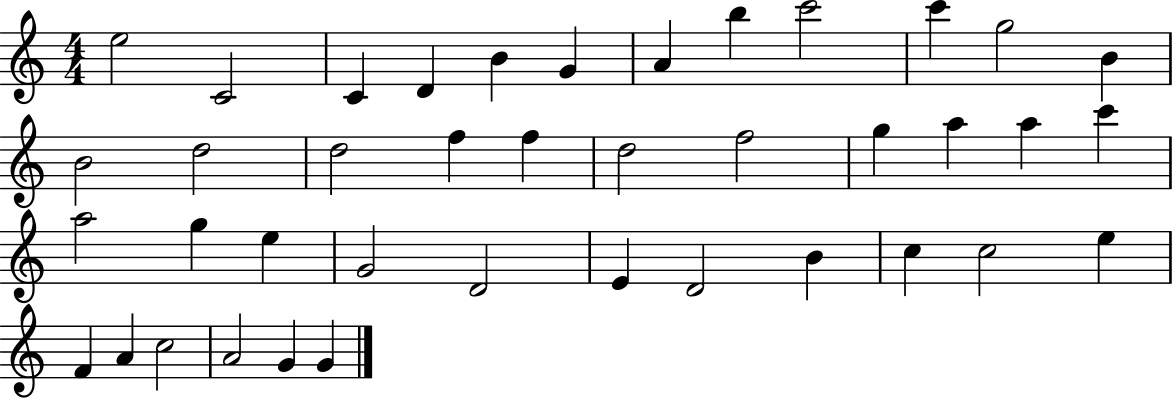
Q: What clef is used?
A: treble